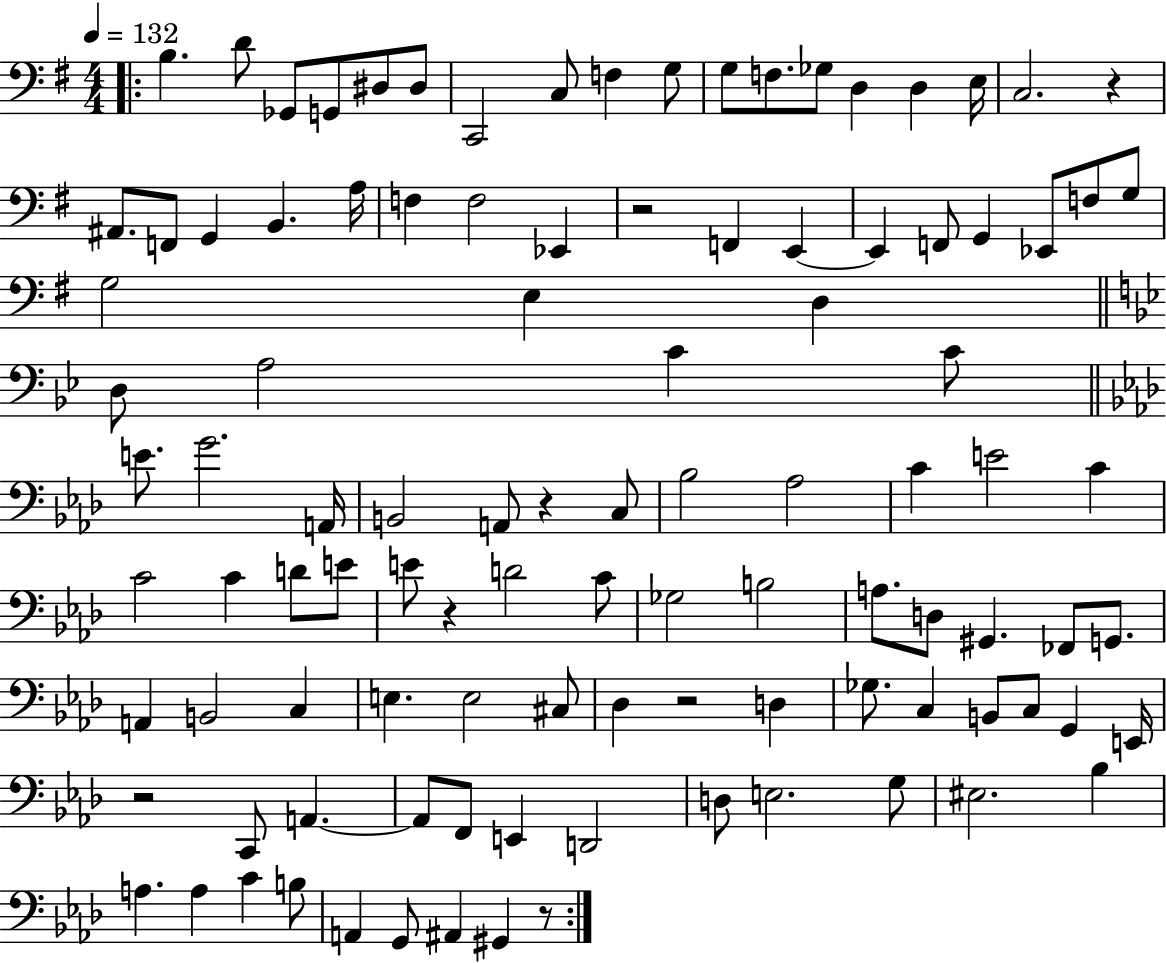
X:1
T:
M:4/4
L:1/8
Q:1/4=132
K:G clef=bass
|: B,3 D _G,, =G,, ^D, ^D, | C,,4 C, =F,2 G, | G, =F,3/2 _G, D,2 D,2 E,/2 | C,6 z2 |
^A,,3/2 =F,, G,,2 B,,3 =A,/2 | =F,2 =F,4 _E,,2 | z4 =F,,2 E,,2- | E,,2 =F,, G,,2 _E,, =F, G, |
G,4 E,2 D,2 ||
K:Gm clef=bass
D, A,4 C2 C ||
K:Fm clef=bass
=E3/2 G6 =A,,/2 | =B,,4 =A,, z2 C, | B,4 A,4 | C2 =E4 C2 |
C4 C2 =D =E | =E z2 =D4 C | _G,4 =B,4 | =A,3/2 =D, ^G,,3 _F,, =G,,3/2 |
=A,,2 =B,,4 C,2 | =E,3 =E,4 ^C, | D,2 z4 =D,2 | _G,3/2 C,2 =B,, C, =G,,2 =E,,/2 |
z4 C,, =A,,3- | =A,, F,, =E,,2 =D,,4 | =D, =E,6 G, | ^E,6 B,2 |
=A,3 =A,2 C2 =B, | =A,,2 G,, ^A,,2 ^G,,2 z :|